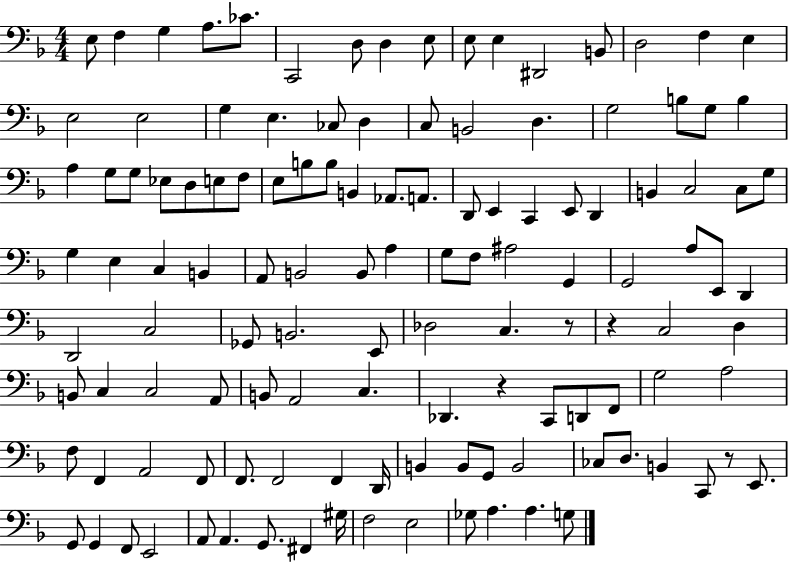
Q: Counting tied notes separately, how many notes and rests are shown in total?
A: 125